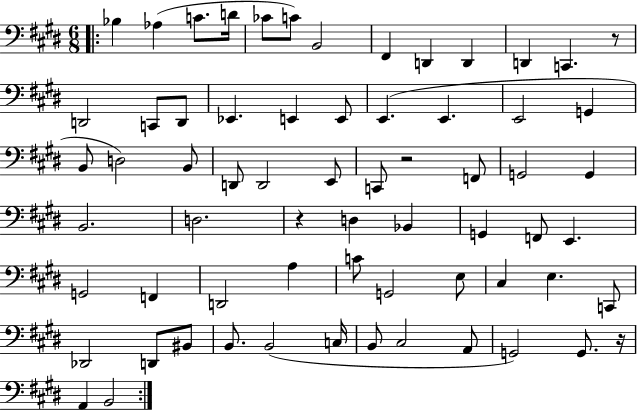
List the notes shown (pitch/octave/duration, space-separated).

Bb3/q Ab3/q C4/e. D4/s Cb4/e C4/e B2/h F#2/q D2/q D2/q D2/q C2/q. R/e D2/h C2/e D2/e Eb2/q. E2/q E2/e E2/q. E2/q. E2/h G2/q B2/e D3/h B2/e D2/e D2/h E2/e C2/e R/h F2/e G2/h G2/q B2/h. D3/h. R/q D3/q Bb2/q G2/q F2/e E2/q. G2/h F2/q D2/h A3/q C4/e G2/h E3/e C#3/q E3/q. C2/e Db2/h D2/e B#2/e B2/e. B2/h C3/s B2/e C#3/h A2/e G2/h G2/e. R/s A2/q B2/h